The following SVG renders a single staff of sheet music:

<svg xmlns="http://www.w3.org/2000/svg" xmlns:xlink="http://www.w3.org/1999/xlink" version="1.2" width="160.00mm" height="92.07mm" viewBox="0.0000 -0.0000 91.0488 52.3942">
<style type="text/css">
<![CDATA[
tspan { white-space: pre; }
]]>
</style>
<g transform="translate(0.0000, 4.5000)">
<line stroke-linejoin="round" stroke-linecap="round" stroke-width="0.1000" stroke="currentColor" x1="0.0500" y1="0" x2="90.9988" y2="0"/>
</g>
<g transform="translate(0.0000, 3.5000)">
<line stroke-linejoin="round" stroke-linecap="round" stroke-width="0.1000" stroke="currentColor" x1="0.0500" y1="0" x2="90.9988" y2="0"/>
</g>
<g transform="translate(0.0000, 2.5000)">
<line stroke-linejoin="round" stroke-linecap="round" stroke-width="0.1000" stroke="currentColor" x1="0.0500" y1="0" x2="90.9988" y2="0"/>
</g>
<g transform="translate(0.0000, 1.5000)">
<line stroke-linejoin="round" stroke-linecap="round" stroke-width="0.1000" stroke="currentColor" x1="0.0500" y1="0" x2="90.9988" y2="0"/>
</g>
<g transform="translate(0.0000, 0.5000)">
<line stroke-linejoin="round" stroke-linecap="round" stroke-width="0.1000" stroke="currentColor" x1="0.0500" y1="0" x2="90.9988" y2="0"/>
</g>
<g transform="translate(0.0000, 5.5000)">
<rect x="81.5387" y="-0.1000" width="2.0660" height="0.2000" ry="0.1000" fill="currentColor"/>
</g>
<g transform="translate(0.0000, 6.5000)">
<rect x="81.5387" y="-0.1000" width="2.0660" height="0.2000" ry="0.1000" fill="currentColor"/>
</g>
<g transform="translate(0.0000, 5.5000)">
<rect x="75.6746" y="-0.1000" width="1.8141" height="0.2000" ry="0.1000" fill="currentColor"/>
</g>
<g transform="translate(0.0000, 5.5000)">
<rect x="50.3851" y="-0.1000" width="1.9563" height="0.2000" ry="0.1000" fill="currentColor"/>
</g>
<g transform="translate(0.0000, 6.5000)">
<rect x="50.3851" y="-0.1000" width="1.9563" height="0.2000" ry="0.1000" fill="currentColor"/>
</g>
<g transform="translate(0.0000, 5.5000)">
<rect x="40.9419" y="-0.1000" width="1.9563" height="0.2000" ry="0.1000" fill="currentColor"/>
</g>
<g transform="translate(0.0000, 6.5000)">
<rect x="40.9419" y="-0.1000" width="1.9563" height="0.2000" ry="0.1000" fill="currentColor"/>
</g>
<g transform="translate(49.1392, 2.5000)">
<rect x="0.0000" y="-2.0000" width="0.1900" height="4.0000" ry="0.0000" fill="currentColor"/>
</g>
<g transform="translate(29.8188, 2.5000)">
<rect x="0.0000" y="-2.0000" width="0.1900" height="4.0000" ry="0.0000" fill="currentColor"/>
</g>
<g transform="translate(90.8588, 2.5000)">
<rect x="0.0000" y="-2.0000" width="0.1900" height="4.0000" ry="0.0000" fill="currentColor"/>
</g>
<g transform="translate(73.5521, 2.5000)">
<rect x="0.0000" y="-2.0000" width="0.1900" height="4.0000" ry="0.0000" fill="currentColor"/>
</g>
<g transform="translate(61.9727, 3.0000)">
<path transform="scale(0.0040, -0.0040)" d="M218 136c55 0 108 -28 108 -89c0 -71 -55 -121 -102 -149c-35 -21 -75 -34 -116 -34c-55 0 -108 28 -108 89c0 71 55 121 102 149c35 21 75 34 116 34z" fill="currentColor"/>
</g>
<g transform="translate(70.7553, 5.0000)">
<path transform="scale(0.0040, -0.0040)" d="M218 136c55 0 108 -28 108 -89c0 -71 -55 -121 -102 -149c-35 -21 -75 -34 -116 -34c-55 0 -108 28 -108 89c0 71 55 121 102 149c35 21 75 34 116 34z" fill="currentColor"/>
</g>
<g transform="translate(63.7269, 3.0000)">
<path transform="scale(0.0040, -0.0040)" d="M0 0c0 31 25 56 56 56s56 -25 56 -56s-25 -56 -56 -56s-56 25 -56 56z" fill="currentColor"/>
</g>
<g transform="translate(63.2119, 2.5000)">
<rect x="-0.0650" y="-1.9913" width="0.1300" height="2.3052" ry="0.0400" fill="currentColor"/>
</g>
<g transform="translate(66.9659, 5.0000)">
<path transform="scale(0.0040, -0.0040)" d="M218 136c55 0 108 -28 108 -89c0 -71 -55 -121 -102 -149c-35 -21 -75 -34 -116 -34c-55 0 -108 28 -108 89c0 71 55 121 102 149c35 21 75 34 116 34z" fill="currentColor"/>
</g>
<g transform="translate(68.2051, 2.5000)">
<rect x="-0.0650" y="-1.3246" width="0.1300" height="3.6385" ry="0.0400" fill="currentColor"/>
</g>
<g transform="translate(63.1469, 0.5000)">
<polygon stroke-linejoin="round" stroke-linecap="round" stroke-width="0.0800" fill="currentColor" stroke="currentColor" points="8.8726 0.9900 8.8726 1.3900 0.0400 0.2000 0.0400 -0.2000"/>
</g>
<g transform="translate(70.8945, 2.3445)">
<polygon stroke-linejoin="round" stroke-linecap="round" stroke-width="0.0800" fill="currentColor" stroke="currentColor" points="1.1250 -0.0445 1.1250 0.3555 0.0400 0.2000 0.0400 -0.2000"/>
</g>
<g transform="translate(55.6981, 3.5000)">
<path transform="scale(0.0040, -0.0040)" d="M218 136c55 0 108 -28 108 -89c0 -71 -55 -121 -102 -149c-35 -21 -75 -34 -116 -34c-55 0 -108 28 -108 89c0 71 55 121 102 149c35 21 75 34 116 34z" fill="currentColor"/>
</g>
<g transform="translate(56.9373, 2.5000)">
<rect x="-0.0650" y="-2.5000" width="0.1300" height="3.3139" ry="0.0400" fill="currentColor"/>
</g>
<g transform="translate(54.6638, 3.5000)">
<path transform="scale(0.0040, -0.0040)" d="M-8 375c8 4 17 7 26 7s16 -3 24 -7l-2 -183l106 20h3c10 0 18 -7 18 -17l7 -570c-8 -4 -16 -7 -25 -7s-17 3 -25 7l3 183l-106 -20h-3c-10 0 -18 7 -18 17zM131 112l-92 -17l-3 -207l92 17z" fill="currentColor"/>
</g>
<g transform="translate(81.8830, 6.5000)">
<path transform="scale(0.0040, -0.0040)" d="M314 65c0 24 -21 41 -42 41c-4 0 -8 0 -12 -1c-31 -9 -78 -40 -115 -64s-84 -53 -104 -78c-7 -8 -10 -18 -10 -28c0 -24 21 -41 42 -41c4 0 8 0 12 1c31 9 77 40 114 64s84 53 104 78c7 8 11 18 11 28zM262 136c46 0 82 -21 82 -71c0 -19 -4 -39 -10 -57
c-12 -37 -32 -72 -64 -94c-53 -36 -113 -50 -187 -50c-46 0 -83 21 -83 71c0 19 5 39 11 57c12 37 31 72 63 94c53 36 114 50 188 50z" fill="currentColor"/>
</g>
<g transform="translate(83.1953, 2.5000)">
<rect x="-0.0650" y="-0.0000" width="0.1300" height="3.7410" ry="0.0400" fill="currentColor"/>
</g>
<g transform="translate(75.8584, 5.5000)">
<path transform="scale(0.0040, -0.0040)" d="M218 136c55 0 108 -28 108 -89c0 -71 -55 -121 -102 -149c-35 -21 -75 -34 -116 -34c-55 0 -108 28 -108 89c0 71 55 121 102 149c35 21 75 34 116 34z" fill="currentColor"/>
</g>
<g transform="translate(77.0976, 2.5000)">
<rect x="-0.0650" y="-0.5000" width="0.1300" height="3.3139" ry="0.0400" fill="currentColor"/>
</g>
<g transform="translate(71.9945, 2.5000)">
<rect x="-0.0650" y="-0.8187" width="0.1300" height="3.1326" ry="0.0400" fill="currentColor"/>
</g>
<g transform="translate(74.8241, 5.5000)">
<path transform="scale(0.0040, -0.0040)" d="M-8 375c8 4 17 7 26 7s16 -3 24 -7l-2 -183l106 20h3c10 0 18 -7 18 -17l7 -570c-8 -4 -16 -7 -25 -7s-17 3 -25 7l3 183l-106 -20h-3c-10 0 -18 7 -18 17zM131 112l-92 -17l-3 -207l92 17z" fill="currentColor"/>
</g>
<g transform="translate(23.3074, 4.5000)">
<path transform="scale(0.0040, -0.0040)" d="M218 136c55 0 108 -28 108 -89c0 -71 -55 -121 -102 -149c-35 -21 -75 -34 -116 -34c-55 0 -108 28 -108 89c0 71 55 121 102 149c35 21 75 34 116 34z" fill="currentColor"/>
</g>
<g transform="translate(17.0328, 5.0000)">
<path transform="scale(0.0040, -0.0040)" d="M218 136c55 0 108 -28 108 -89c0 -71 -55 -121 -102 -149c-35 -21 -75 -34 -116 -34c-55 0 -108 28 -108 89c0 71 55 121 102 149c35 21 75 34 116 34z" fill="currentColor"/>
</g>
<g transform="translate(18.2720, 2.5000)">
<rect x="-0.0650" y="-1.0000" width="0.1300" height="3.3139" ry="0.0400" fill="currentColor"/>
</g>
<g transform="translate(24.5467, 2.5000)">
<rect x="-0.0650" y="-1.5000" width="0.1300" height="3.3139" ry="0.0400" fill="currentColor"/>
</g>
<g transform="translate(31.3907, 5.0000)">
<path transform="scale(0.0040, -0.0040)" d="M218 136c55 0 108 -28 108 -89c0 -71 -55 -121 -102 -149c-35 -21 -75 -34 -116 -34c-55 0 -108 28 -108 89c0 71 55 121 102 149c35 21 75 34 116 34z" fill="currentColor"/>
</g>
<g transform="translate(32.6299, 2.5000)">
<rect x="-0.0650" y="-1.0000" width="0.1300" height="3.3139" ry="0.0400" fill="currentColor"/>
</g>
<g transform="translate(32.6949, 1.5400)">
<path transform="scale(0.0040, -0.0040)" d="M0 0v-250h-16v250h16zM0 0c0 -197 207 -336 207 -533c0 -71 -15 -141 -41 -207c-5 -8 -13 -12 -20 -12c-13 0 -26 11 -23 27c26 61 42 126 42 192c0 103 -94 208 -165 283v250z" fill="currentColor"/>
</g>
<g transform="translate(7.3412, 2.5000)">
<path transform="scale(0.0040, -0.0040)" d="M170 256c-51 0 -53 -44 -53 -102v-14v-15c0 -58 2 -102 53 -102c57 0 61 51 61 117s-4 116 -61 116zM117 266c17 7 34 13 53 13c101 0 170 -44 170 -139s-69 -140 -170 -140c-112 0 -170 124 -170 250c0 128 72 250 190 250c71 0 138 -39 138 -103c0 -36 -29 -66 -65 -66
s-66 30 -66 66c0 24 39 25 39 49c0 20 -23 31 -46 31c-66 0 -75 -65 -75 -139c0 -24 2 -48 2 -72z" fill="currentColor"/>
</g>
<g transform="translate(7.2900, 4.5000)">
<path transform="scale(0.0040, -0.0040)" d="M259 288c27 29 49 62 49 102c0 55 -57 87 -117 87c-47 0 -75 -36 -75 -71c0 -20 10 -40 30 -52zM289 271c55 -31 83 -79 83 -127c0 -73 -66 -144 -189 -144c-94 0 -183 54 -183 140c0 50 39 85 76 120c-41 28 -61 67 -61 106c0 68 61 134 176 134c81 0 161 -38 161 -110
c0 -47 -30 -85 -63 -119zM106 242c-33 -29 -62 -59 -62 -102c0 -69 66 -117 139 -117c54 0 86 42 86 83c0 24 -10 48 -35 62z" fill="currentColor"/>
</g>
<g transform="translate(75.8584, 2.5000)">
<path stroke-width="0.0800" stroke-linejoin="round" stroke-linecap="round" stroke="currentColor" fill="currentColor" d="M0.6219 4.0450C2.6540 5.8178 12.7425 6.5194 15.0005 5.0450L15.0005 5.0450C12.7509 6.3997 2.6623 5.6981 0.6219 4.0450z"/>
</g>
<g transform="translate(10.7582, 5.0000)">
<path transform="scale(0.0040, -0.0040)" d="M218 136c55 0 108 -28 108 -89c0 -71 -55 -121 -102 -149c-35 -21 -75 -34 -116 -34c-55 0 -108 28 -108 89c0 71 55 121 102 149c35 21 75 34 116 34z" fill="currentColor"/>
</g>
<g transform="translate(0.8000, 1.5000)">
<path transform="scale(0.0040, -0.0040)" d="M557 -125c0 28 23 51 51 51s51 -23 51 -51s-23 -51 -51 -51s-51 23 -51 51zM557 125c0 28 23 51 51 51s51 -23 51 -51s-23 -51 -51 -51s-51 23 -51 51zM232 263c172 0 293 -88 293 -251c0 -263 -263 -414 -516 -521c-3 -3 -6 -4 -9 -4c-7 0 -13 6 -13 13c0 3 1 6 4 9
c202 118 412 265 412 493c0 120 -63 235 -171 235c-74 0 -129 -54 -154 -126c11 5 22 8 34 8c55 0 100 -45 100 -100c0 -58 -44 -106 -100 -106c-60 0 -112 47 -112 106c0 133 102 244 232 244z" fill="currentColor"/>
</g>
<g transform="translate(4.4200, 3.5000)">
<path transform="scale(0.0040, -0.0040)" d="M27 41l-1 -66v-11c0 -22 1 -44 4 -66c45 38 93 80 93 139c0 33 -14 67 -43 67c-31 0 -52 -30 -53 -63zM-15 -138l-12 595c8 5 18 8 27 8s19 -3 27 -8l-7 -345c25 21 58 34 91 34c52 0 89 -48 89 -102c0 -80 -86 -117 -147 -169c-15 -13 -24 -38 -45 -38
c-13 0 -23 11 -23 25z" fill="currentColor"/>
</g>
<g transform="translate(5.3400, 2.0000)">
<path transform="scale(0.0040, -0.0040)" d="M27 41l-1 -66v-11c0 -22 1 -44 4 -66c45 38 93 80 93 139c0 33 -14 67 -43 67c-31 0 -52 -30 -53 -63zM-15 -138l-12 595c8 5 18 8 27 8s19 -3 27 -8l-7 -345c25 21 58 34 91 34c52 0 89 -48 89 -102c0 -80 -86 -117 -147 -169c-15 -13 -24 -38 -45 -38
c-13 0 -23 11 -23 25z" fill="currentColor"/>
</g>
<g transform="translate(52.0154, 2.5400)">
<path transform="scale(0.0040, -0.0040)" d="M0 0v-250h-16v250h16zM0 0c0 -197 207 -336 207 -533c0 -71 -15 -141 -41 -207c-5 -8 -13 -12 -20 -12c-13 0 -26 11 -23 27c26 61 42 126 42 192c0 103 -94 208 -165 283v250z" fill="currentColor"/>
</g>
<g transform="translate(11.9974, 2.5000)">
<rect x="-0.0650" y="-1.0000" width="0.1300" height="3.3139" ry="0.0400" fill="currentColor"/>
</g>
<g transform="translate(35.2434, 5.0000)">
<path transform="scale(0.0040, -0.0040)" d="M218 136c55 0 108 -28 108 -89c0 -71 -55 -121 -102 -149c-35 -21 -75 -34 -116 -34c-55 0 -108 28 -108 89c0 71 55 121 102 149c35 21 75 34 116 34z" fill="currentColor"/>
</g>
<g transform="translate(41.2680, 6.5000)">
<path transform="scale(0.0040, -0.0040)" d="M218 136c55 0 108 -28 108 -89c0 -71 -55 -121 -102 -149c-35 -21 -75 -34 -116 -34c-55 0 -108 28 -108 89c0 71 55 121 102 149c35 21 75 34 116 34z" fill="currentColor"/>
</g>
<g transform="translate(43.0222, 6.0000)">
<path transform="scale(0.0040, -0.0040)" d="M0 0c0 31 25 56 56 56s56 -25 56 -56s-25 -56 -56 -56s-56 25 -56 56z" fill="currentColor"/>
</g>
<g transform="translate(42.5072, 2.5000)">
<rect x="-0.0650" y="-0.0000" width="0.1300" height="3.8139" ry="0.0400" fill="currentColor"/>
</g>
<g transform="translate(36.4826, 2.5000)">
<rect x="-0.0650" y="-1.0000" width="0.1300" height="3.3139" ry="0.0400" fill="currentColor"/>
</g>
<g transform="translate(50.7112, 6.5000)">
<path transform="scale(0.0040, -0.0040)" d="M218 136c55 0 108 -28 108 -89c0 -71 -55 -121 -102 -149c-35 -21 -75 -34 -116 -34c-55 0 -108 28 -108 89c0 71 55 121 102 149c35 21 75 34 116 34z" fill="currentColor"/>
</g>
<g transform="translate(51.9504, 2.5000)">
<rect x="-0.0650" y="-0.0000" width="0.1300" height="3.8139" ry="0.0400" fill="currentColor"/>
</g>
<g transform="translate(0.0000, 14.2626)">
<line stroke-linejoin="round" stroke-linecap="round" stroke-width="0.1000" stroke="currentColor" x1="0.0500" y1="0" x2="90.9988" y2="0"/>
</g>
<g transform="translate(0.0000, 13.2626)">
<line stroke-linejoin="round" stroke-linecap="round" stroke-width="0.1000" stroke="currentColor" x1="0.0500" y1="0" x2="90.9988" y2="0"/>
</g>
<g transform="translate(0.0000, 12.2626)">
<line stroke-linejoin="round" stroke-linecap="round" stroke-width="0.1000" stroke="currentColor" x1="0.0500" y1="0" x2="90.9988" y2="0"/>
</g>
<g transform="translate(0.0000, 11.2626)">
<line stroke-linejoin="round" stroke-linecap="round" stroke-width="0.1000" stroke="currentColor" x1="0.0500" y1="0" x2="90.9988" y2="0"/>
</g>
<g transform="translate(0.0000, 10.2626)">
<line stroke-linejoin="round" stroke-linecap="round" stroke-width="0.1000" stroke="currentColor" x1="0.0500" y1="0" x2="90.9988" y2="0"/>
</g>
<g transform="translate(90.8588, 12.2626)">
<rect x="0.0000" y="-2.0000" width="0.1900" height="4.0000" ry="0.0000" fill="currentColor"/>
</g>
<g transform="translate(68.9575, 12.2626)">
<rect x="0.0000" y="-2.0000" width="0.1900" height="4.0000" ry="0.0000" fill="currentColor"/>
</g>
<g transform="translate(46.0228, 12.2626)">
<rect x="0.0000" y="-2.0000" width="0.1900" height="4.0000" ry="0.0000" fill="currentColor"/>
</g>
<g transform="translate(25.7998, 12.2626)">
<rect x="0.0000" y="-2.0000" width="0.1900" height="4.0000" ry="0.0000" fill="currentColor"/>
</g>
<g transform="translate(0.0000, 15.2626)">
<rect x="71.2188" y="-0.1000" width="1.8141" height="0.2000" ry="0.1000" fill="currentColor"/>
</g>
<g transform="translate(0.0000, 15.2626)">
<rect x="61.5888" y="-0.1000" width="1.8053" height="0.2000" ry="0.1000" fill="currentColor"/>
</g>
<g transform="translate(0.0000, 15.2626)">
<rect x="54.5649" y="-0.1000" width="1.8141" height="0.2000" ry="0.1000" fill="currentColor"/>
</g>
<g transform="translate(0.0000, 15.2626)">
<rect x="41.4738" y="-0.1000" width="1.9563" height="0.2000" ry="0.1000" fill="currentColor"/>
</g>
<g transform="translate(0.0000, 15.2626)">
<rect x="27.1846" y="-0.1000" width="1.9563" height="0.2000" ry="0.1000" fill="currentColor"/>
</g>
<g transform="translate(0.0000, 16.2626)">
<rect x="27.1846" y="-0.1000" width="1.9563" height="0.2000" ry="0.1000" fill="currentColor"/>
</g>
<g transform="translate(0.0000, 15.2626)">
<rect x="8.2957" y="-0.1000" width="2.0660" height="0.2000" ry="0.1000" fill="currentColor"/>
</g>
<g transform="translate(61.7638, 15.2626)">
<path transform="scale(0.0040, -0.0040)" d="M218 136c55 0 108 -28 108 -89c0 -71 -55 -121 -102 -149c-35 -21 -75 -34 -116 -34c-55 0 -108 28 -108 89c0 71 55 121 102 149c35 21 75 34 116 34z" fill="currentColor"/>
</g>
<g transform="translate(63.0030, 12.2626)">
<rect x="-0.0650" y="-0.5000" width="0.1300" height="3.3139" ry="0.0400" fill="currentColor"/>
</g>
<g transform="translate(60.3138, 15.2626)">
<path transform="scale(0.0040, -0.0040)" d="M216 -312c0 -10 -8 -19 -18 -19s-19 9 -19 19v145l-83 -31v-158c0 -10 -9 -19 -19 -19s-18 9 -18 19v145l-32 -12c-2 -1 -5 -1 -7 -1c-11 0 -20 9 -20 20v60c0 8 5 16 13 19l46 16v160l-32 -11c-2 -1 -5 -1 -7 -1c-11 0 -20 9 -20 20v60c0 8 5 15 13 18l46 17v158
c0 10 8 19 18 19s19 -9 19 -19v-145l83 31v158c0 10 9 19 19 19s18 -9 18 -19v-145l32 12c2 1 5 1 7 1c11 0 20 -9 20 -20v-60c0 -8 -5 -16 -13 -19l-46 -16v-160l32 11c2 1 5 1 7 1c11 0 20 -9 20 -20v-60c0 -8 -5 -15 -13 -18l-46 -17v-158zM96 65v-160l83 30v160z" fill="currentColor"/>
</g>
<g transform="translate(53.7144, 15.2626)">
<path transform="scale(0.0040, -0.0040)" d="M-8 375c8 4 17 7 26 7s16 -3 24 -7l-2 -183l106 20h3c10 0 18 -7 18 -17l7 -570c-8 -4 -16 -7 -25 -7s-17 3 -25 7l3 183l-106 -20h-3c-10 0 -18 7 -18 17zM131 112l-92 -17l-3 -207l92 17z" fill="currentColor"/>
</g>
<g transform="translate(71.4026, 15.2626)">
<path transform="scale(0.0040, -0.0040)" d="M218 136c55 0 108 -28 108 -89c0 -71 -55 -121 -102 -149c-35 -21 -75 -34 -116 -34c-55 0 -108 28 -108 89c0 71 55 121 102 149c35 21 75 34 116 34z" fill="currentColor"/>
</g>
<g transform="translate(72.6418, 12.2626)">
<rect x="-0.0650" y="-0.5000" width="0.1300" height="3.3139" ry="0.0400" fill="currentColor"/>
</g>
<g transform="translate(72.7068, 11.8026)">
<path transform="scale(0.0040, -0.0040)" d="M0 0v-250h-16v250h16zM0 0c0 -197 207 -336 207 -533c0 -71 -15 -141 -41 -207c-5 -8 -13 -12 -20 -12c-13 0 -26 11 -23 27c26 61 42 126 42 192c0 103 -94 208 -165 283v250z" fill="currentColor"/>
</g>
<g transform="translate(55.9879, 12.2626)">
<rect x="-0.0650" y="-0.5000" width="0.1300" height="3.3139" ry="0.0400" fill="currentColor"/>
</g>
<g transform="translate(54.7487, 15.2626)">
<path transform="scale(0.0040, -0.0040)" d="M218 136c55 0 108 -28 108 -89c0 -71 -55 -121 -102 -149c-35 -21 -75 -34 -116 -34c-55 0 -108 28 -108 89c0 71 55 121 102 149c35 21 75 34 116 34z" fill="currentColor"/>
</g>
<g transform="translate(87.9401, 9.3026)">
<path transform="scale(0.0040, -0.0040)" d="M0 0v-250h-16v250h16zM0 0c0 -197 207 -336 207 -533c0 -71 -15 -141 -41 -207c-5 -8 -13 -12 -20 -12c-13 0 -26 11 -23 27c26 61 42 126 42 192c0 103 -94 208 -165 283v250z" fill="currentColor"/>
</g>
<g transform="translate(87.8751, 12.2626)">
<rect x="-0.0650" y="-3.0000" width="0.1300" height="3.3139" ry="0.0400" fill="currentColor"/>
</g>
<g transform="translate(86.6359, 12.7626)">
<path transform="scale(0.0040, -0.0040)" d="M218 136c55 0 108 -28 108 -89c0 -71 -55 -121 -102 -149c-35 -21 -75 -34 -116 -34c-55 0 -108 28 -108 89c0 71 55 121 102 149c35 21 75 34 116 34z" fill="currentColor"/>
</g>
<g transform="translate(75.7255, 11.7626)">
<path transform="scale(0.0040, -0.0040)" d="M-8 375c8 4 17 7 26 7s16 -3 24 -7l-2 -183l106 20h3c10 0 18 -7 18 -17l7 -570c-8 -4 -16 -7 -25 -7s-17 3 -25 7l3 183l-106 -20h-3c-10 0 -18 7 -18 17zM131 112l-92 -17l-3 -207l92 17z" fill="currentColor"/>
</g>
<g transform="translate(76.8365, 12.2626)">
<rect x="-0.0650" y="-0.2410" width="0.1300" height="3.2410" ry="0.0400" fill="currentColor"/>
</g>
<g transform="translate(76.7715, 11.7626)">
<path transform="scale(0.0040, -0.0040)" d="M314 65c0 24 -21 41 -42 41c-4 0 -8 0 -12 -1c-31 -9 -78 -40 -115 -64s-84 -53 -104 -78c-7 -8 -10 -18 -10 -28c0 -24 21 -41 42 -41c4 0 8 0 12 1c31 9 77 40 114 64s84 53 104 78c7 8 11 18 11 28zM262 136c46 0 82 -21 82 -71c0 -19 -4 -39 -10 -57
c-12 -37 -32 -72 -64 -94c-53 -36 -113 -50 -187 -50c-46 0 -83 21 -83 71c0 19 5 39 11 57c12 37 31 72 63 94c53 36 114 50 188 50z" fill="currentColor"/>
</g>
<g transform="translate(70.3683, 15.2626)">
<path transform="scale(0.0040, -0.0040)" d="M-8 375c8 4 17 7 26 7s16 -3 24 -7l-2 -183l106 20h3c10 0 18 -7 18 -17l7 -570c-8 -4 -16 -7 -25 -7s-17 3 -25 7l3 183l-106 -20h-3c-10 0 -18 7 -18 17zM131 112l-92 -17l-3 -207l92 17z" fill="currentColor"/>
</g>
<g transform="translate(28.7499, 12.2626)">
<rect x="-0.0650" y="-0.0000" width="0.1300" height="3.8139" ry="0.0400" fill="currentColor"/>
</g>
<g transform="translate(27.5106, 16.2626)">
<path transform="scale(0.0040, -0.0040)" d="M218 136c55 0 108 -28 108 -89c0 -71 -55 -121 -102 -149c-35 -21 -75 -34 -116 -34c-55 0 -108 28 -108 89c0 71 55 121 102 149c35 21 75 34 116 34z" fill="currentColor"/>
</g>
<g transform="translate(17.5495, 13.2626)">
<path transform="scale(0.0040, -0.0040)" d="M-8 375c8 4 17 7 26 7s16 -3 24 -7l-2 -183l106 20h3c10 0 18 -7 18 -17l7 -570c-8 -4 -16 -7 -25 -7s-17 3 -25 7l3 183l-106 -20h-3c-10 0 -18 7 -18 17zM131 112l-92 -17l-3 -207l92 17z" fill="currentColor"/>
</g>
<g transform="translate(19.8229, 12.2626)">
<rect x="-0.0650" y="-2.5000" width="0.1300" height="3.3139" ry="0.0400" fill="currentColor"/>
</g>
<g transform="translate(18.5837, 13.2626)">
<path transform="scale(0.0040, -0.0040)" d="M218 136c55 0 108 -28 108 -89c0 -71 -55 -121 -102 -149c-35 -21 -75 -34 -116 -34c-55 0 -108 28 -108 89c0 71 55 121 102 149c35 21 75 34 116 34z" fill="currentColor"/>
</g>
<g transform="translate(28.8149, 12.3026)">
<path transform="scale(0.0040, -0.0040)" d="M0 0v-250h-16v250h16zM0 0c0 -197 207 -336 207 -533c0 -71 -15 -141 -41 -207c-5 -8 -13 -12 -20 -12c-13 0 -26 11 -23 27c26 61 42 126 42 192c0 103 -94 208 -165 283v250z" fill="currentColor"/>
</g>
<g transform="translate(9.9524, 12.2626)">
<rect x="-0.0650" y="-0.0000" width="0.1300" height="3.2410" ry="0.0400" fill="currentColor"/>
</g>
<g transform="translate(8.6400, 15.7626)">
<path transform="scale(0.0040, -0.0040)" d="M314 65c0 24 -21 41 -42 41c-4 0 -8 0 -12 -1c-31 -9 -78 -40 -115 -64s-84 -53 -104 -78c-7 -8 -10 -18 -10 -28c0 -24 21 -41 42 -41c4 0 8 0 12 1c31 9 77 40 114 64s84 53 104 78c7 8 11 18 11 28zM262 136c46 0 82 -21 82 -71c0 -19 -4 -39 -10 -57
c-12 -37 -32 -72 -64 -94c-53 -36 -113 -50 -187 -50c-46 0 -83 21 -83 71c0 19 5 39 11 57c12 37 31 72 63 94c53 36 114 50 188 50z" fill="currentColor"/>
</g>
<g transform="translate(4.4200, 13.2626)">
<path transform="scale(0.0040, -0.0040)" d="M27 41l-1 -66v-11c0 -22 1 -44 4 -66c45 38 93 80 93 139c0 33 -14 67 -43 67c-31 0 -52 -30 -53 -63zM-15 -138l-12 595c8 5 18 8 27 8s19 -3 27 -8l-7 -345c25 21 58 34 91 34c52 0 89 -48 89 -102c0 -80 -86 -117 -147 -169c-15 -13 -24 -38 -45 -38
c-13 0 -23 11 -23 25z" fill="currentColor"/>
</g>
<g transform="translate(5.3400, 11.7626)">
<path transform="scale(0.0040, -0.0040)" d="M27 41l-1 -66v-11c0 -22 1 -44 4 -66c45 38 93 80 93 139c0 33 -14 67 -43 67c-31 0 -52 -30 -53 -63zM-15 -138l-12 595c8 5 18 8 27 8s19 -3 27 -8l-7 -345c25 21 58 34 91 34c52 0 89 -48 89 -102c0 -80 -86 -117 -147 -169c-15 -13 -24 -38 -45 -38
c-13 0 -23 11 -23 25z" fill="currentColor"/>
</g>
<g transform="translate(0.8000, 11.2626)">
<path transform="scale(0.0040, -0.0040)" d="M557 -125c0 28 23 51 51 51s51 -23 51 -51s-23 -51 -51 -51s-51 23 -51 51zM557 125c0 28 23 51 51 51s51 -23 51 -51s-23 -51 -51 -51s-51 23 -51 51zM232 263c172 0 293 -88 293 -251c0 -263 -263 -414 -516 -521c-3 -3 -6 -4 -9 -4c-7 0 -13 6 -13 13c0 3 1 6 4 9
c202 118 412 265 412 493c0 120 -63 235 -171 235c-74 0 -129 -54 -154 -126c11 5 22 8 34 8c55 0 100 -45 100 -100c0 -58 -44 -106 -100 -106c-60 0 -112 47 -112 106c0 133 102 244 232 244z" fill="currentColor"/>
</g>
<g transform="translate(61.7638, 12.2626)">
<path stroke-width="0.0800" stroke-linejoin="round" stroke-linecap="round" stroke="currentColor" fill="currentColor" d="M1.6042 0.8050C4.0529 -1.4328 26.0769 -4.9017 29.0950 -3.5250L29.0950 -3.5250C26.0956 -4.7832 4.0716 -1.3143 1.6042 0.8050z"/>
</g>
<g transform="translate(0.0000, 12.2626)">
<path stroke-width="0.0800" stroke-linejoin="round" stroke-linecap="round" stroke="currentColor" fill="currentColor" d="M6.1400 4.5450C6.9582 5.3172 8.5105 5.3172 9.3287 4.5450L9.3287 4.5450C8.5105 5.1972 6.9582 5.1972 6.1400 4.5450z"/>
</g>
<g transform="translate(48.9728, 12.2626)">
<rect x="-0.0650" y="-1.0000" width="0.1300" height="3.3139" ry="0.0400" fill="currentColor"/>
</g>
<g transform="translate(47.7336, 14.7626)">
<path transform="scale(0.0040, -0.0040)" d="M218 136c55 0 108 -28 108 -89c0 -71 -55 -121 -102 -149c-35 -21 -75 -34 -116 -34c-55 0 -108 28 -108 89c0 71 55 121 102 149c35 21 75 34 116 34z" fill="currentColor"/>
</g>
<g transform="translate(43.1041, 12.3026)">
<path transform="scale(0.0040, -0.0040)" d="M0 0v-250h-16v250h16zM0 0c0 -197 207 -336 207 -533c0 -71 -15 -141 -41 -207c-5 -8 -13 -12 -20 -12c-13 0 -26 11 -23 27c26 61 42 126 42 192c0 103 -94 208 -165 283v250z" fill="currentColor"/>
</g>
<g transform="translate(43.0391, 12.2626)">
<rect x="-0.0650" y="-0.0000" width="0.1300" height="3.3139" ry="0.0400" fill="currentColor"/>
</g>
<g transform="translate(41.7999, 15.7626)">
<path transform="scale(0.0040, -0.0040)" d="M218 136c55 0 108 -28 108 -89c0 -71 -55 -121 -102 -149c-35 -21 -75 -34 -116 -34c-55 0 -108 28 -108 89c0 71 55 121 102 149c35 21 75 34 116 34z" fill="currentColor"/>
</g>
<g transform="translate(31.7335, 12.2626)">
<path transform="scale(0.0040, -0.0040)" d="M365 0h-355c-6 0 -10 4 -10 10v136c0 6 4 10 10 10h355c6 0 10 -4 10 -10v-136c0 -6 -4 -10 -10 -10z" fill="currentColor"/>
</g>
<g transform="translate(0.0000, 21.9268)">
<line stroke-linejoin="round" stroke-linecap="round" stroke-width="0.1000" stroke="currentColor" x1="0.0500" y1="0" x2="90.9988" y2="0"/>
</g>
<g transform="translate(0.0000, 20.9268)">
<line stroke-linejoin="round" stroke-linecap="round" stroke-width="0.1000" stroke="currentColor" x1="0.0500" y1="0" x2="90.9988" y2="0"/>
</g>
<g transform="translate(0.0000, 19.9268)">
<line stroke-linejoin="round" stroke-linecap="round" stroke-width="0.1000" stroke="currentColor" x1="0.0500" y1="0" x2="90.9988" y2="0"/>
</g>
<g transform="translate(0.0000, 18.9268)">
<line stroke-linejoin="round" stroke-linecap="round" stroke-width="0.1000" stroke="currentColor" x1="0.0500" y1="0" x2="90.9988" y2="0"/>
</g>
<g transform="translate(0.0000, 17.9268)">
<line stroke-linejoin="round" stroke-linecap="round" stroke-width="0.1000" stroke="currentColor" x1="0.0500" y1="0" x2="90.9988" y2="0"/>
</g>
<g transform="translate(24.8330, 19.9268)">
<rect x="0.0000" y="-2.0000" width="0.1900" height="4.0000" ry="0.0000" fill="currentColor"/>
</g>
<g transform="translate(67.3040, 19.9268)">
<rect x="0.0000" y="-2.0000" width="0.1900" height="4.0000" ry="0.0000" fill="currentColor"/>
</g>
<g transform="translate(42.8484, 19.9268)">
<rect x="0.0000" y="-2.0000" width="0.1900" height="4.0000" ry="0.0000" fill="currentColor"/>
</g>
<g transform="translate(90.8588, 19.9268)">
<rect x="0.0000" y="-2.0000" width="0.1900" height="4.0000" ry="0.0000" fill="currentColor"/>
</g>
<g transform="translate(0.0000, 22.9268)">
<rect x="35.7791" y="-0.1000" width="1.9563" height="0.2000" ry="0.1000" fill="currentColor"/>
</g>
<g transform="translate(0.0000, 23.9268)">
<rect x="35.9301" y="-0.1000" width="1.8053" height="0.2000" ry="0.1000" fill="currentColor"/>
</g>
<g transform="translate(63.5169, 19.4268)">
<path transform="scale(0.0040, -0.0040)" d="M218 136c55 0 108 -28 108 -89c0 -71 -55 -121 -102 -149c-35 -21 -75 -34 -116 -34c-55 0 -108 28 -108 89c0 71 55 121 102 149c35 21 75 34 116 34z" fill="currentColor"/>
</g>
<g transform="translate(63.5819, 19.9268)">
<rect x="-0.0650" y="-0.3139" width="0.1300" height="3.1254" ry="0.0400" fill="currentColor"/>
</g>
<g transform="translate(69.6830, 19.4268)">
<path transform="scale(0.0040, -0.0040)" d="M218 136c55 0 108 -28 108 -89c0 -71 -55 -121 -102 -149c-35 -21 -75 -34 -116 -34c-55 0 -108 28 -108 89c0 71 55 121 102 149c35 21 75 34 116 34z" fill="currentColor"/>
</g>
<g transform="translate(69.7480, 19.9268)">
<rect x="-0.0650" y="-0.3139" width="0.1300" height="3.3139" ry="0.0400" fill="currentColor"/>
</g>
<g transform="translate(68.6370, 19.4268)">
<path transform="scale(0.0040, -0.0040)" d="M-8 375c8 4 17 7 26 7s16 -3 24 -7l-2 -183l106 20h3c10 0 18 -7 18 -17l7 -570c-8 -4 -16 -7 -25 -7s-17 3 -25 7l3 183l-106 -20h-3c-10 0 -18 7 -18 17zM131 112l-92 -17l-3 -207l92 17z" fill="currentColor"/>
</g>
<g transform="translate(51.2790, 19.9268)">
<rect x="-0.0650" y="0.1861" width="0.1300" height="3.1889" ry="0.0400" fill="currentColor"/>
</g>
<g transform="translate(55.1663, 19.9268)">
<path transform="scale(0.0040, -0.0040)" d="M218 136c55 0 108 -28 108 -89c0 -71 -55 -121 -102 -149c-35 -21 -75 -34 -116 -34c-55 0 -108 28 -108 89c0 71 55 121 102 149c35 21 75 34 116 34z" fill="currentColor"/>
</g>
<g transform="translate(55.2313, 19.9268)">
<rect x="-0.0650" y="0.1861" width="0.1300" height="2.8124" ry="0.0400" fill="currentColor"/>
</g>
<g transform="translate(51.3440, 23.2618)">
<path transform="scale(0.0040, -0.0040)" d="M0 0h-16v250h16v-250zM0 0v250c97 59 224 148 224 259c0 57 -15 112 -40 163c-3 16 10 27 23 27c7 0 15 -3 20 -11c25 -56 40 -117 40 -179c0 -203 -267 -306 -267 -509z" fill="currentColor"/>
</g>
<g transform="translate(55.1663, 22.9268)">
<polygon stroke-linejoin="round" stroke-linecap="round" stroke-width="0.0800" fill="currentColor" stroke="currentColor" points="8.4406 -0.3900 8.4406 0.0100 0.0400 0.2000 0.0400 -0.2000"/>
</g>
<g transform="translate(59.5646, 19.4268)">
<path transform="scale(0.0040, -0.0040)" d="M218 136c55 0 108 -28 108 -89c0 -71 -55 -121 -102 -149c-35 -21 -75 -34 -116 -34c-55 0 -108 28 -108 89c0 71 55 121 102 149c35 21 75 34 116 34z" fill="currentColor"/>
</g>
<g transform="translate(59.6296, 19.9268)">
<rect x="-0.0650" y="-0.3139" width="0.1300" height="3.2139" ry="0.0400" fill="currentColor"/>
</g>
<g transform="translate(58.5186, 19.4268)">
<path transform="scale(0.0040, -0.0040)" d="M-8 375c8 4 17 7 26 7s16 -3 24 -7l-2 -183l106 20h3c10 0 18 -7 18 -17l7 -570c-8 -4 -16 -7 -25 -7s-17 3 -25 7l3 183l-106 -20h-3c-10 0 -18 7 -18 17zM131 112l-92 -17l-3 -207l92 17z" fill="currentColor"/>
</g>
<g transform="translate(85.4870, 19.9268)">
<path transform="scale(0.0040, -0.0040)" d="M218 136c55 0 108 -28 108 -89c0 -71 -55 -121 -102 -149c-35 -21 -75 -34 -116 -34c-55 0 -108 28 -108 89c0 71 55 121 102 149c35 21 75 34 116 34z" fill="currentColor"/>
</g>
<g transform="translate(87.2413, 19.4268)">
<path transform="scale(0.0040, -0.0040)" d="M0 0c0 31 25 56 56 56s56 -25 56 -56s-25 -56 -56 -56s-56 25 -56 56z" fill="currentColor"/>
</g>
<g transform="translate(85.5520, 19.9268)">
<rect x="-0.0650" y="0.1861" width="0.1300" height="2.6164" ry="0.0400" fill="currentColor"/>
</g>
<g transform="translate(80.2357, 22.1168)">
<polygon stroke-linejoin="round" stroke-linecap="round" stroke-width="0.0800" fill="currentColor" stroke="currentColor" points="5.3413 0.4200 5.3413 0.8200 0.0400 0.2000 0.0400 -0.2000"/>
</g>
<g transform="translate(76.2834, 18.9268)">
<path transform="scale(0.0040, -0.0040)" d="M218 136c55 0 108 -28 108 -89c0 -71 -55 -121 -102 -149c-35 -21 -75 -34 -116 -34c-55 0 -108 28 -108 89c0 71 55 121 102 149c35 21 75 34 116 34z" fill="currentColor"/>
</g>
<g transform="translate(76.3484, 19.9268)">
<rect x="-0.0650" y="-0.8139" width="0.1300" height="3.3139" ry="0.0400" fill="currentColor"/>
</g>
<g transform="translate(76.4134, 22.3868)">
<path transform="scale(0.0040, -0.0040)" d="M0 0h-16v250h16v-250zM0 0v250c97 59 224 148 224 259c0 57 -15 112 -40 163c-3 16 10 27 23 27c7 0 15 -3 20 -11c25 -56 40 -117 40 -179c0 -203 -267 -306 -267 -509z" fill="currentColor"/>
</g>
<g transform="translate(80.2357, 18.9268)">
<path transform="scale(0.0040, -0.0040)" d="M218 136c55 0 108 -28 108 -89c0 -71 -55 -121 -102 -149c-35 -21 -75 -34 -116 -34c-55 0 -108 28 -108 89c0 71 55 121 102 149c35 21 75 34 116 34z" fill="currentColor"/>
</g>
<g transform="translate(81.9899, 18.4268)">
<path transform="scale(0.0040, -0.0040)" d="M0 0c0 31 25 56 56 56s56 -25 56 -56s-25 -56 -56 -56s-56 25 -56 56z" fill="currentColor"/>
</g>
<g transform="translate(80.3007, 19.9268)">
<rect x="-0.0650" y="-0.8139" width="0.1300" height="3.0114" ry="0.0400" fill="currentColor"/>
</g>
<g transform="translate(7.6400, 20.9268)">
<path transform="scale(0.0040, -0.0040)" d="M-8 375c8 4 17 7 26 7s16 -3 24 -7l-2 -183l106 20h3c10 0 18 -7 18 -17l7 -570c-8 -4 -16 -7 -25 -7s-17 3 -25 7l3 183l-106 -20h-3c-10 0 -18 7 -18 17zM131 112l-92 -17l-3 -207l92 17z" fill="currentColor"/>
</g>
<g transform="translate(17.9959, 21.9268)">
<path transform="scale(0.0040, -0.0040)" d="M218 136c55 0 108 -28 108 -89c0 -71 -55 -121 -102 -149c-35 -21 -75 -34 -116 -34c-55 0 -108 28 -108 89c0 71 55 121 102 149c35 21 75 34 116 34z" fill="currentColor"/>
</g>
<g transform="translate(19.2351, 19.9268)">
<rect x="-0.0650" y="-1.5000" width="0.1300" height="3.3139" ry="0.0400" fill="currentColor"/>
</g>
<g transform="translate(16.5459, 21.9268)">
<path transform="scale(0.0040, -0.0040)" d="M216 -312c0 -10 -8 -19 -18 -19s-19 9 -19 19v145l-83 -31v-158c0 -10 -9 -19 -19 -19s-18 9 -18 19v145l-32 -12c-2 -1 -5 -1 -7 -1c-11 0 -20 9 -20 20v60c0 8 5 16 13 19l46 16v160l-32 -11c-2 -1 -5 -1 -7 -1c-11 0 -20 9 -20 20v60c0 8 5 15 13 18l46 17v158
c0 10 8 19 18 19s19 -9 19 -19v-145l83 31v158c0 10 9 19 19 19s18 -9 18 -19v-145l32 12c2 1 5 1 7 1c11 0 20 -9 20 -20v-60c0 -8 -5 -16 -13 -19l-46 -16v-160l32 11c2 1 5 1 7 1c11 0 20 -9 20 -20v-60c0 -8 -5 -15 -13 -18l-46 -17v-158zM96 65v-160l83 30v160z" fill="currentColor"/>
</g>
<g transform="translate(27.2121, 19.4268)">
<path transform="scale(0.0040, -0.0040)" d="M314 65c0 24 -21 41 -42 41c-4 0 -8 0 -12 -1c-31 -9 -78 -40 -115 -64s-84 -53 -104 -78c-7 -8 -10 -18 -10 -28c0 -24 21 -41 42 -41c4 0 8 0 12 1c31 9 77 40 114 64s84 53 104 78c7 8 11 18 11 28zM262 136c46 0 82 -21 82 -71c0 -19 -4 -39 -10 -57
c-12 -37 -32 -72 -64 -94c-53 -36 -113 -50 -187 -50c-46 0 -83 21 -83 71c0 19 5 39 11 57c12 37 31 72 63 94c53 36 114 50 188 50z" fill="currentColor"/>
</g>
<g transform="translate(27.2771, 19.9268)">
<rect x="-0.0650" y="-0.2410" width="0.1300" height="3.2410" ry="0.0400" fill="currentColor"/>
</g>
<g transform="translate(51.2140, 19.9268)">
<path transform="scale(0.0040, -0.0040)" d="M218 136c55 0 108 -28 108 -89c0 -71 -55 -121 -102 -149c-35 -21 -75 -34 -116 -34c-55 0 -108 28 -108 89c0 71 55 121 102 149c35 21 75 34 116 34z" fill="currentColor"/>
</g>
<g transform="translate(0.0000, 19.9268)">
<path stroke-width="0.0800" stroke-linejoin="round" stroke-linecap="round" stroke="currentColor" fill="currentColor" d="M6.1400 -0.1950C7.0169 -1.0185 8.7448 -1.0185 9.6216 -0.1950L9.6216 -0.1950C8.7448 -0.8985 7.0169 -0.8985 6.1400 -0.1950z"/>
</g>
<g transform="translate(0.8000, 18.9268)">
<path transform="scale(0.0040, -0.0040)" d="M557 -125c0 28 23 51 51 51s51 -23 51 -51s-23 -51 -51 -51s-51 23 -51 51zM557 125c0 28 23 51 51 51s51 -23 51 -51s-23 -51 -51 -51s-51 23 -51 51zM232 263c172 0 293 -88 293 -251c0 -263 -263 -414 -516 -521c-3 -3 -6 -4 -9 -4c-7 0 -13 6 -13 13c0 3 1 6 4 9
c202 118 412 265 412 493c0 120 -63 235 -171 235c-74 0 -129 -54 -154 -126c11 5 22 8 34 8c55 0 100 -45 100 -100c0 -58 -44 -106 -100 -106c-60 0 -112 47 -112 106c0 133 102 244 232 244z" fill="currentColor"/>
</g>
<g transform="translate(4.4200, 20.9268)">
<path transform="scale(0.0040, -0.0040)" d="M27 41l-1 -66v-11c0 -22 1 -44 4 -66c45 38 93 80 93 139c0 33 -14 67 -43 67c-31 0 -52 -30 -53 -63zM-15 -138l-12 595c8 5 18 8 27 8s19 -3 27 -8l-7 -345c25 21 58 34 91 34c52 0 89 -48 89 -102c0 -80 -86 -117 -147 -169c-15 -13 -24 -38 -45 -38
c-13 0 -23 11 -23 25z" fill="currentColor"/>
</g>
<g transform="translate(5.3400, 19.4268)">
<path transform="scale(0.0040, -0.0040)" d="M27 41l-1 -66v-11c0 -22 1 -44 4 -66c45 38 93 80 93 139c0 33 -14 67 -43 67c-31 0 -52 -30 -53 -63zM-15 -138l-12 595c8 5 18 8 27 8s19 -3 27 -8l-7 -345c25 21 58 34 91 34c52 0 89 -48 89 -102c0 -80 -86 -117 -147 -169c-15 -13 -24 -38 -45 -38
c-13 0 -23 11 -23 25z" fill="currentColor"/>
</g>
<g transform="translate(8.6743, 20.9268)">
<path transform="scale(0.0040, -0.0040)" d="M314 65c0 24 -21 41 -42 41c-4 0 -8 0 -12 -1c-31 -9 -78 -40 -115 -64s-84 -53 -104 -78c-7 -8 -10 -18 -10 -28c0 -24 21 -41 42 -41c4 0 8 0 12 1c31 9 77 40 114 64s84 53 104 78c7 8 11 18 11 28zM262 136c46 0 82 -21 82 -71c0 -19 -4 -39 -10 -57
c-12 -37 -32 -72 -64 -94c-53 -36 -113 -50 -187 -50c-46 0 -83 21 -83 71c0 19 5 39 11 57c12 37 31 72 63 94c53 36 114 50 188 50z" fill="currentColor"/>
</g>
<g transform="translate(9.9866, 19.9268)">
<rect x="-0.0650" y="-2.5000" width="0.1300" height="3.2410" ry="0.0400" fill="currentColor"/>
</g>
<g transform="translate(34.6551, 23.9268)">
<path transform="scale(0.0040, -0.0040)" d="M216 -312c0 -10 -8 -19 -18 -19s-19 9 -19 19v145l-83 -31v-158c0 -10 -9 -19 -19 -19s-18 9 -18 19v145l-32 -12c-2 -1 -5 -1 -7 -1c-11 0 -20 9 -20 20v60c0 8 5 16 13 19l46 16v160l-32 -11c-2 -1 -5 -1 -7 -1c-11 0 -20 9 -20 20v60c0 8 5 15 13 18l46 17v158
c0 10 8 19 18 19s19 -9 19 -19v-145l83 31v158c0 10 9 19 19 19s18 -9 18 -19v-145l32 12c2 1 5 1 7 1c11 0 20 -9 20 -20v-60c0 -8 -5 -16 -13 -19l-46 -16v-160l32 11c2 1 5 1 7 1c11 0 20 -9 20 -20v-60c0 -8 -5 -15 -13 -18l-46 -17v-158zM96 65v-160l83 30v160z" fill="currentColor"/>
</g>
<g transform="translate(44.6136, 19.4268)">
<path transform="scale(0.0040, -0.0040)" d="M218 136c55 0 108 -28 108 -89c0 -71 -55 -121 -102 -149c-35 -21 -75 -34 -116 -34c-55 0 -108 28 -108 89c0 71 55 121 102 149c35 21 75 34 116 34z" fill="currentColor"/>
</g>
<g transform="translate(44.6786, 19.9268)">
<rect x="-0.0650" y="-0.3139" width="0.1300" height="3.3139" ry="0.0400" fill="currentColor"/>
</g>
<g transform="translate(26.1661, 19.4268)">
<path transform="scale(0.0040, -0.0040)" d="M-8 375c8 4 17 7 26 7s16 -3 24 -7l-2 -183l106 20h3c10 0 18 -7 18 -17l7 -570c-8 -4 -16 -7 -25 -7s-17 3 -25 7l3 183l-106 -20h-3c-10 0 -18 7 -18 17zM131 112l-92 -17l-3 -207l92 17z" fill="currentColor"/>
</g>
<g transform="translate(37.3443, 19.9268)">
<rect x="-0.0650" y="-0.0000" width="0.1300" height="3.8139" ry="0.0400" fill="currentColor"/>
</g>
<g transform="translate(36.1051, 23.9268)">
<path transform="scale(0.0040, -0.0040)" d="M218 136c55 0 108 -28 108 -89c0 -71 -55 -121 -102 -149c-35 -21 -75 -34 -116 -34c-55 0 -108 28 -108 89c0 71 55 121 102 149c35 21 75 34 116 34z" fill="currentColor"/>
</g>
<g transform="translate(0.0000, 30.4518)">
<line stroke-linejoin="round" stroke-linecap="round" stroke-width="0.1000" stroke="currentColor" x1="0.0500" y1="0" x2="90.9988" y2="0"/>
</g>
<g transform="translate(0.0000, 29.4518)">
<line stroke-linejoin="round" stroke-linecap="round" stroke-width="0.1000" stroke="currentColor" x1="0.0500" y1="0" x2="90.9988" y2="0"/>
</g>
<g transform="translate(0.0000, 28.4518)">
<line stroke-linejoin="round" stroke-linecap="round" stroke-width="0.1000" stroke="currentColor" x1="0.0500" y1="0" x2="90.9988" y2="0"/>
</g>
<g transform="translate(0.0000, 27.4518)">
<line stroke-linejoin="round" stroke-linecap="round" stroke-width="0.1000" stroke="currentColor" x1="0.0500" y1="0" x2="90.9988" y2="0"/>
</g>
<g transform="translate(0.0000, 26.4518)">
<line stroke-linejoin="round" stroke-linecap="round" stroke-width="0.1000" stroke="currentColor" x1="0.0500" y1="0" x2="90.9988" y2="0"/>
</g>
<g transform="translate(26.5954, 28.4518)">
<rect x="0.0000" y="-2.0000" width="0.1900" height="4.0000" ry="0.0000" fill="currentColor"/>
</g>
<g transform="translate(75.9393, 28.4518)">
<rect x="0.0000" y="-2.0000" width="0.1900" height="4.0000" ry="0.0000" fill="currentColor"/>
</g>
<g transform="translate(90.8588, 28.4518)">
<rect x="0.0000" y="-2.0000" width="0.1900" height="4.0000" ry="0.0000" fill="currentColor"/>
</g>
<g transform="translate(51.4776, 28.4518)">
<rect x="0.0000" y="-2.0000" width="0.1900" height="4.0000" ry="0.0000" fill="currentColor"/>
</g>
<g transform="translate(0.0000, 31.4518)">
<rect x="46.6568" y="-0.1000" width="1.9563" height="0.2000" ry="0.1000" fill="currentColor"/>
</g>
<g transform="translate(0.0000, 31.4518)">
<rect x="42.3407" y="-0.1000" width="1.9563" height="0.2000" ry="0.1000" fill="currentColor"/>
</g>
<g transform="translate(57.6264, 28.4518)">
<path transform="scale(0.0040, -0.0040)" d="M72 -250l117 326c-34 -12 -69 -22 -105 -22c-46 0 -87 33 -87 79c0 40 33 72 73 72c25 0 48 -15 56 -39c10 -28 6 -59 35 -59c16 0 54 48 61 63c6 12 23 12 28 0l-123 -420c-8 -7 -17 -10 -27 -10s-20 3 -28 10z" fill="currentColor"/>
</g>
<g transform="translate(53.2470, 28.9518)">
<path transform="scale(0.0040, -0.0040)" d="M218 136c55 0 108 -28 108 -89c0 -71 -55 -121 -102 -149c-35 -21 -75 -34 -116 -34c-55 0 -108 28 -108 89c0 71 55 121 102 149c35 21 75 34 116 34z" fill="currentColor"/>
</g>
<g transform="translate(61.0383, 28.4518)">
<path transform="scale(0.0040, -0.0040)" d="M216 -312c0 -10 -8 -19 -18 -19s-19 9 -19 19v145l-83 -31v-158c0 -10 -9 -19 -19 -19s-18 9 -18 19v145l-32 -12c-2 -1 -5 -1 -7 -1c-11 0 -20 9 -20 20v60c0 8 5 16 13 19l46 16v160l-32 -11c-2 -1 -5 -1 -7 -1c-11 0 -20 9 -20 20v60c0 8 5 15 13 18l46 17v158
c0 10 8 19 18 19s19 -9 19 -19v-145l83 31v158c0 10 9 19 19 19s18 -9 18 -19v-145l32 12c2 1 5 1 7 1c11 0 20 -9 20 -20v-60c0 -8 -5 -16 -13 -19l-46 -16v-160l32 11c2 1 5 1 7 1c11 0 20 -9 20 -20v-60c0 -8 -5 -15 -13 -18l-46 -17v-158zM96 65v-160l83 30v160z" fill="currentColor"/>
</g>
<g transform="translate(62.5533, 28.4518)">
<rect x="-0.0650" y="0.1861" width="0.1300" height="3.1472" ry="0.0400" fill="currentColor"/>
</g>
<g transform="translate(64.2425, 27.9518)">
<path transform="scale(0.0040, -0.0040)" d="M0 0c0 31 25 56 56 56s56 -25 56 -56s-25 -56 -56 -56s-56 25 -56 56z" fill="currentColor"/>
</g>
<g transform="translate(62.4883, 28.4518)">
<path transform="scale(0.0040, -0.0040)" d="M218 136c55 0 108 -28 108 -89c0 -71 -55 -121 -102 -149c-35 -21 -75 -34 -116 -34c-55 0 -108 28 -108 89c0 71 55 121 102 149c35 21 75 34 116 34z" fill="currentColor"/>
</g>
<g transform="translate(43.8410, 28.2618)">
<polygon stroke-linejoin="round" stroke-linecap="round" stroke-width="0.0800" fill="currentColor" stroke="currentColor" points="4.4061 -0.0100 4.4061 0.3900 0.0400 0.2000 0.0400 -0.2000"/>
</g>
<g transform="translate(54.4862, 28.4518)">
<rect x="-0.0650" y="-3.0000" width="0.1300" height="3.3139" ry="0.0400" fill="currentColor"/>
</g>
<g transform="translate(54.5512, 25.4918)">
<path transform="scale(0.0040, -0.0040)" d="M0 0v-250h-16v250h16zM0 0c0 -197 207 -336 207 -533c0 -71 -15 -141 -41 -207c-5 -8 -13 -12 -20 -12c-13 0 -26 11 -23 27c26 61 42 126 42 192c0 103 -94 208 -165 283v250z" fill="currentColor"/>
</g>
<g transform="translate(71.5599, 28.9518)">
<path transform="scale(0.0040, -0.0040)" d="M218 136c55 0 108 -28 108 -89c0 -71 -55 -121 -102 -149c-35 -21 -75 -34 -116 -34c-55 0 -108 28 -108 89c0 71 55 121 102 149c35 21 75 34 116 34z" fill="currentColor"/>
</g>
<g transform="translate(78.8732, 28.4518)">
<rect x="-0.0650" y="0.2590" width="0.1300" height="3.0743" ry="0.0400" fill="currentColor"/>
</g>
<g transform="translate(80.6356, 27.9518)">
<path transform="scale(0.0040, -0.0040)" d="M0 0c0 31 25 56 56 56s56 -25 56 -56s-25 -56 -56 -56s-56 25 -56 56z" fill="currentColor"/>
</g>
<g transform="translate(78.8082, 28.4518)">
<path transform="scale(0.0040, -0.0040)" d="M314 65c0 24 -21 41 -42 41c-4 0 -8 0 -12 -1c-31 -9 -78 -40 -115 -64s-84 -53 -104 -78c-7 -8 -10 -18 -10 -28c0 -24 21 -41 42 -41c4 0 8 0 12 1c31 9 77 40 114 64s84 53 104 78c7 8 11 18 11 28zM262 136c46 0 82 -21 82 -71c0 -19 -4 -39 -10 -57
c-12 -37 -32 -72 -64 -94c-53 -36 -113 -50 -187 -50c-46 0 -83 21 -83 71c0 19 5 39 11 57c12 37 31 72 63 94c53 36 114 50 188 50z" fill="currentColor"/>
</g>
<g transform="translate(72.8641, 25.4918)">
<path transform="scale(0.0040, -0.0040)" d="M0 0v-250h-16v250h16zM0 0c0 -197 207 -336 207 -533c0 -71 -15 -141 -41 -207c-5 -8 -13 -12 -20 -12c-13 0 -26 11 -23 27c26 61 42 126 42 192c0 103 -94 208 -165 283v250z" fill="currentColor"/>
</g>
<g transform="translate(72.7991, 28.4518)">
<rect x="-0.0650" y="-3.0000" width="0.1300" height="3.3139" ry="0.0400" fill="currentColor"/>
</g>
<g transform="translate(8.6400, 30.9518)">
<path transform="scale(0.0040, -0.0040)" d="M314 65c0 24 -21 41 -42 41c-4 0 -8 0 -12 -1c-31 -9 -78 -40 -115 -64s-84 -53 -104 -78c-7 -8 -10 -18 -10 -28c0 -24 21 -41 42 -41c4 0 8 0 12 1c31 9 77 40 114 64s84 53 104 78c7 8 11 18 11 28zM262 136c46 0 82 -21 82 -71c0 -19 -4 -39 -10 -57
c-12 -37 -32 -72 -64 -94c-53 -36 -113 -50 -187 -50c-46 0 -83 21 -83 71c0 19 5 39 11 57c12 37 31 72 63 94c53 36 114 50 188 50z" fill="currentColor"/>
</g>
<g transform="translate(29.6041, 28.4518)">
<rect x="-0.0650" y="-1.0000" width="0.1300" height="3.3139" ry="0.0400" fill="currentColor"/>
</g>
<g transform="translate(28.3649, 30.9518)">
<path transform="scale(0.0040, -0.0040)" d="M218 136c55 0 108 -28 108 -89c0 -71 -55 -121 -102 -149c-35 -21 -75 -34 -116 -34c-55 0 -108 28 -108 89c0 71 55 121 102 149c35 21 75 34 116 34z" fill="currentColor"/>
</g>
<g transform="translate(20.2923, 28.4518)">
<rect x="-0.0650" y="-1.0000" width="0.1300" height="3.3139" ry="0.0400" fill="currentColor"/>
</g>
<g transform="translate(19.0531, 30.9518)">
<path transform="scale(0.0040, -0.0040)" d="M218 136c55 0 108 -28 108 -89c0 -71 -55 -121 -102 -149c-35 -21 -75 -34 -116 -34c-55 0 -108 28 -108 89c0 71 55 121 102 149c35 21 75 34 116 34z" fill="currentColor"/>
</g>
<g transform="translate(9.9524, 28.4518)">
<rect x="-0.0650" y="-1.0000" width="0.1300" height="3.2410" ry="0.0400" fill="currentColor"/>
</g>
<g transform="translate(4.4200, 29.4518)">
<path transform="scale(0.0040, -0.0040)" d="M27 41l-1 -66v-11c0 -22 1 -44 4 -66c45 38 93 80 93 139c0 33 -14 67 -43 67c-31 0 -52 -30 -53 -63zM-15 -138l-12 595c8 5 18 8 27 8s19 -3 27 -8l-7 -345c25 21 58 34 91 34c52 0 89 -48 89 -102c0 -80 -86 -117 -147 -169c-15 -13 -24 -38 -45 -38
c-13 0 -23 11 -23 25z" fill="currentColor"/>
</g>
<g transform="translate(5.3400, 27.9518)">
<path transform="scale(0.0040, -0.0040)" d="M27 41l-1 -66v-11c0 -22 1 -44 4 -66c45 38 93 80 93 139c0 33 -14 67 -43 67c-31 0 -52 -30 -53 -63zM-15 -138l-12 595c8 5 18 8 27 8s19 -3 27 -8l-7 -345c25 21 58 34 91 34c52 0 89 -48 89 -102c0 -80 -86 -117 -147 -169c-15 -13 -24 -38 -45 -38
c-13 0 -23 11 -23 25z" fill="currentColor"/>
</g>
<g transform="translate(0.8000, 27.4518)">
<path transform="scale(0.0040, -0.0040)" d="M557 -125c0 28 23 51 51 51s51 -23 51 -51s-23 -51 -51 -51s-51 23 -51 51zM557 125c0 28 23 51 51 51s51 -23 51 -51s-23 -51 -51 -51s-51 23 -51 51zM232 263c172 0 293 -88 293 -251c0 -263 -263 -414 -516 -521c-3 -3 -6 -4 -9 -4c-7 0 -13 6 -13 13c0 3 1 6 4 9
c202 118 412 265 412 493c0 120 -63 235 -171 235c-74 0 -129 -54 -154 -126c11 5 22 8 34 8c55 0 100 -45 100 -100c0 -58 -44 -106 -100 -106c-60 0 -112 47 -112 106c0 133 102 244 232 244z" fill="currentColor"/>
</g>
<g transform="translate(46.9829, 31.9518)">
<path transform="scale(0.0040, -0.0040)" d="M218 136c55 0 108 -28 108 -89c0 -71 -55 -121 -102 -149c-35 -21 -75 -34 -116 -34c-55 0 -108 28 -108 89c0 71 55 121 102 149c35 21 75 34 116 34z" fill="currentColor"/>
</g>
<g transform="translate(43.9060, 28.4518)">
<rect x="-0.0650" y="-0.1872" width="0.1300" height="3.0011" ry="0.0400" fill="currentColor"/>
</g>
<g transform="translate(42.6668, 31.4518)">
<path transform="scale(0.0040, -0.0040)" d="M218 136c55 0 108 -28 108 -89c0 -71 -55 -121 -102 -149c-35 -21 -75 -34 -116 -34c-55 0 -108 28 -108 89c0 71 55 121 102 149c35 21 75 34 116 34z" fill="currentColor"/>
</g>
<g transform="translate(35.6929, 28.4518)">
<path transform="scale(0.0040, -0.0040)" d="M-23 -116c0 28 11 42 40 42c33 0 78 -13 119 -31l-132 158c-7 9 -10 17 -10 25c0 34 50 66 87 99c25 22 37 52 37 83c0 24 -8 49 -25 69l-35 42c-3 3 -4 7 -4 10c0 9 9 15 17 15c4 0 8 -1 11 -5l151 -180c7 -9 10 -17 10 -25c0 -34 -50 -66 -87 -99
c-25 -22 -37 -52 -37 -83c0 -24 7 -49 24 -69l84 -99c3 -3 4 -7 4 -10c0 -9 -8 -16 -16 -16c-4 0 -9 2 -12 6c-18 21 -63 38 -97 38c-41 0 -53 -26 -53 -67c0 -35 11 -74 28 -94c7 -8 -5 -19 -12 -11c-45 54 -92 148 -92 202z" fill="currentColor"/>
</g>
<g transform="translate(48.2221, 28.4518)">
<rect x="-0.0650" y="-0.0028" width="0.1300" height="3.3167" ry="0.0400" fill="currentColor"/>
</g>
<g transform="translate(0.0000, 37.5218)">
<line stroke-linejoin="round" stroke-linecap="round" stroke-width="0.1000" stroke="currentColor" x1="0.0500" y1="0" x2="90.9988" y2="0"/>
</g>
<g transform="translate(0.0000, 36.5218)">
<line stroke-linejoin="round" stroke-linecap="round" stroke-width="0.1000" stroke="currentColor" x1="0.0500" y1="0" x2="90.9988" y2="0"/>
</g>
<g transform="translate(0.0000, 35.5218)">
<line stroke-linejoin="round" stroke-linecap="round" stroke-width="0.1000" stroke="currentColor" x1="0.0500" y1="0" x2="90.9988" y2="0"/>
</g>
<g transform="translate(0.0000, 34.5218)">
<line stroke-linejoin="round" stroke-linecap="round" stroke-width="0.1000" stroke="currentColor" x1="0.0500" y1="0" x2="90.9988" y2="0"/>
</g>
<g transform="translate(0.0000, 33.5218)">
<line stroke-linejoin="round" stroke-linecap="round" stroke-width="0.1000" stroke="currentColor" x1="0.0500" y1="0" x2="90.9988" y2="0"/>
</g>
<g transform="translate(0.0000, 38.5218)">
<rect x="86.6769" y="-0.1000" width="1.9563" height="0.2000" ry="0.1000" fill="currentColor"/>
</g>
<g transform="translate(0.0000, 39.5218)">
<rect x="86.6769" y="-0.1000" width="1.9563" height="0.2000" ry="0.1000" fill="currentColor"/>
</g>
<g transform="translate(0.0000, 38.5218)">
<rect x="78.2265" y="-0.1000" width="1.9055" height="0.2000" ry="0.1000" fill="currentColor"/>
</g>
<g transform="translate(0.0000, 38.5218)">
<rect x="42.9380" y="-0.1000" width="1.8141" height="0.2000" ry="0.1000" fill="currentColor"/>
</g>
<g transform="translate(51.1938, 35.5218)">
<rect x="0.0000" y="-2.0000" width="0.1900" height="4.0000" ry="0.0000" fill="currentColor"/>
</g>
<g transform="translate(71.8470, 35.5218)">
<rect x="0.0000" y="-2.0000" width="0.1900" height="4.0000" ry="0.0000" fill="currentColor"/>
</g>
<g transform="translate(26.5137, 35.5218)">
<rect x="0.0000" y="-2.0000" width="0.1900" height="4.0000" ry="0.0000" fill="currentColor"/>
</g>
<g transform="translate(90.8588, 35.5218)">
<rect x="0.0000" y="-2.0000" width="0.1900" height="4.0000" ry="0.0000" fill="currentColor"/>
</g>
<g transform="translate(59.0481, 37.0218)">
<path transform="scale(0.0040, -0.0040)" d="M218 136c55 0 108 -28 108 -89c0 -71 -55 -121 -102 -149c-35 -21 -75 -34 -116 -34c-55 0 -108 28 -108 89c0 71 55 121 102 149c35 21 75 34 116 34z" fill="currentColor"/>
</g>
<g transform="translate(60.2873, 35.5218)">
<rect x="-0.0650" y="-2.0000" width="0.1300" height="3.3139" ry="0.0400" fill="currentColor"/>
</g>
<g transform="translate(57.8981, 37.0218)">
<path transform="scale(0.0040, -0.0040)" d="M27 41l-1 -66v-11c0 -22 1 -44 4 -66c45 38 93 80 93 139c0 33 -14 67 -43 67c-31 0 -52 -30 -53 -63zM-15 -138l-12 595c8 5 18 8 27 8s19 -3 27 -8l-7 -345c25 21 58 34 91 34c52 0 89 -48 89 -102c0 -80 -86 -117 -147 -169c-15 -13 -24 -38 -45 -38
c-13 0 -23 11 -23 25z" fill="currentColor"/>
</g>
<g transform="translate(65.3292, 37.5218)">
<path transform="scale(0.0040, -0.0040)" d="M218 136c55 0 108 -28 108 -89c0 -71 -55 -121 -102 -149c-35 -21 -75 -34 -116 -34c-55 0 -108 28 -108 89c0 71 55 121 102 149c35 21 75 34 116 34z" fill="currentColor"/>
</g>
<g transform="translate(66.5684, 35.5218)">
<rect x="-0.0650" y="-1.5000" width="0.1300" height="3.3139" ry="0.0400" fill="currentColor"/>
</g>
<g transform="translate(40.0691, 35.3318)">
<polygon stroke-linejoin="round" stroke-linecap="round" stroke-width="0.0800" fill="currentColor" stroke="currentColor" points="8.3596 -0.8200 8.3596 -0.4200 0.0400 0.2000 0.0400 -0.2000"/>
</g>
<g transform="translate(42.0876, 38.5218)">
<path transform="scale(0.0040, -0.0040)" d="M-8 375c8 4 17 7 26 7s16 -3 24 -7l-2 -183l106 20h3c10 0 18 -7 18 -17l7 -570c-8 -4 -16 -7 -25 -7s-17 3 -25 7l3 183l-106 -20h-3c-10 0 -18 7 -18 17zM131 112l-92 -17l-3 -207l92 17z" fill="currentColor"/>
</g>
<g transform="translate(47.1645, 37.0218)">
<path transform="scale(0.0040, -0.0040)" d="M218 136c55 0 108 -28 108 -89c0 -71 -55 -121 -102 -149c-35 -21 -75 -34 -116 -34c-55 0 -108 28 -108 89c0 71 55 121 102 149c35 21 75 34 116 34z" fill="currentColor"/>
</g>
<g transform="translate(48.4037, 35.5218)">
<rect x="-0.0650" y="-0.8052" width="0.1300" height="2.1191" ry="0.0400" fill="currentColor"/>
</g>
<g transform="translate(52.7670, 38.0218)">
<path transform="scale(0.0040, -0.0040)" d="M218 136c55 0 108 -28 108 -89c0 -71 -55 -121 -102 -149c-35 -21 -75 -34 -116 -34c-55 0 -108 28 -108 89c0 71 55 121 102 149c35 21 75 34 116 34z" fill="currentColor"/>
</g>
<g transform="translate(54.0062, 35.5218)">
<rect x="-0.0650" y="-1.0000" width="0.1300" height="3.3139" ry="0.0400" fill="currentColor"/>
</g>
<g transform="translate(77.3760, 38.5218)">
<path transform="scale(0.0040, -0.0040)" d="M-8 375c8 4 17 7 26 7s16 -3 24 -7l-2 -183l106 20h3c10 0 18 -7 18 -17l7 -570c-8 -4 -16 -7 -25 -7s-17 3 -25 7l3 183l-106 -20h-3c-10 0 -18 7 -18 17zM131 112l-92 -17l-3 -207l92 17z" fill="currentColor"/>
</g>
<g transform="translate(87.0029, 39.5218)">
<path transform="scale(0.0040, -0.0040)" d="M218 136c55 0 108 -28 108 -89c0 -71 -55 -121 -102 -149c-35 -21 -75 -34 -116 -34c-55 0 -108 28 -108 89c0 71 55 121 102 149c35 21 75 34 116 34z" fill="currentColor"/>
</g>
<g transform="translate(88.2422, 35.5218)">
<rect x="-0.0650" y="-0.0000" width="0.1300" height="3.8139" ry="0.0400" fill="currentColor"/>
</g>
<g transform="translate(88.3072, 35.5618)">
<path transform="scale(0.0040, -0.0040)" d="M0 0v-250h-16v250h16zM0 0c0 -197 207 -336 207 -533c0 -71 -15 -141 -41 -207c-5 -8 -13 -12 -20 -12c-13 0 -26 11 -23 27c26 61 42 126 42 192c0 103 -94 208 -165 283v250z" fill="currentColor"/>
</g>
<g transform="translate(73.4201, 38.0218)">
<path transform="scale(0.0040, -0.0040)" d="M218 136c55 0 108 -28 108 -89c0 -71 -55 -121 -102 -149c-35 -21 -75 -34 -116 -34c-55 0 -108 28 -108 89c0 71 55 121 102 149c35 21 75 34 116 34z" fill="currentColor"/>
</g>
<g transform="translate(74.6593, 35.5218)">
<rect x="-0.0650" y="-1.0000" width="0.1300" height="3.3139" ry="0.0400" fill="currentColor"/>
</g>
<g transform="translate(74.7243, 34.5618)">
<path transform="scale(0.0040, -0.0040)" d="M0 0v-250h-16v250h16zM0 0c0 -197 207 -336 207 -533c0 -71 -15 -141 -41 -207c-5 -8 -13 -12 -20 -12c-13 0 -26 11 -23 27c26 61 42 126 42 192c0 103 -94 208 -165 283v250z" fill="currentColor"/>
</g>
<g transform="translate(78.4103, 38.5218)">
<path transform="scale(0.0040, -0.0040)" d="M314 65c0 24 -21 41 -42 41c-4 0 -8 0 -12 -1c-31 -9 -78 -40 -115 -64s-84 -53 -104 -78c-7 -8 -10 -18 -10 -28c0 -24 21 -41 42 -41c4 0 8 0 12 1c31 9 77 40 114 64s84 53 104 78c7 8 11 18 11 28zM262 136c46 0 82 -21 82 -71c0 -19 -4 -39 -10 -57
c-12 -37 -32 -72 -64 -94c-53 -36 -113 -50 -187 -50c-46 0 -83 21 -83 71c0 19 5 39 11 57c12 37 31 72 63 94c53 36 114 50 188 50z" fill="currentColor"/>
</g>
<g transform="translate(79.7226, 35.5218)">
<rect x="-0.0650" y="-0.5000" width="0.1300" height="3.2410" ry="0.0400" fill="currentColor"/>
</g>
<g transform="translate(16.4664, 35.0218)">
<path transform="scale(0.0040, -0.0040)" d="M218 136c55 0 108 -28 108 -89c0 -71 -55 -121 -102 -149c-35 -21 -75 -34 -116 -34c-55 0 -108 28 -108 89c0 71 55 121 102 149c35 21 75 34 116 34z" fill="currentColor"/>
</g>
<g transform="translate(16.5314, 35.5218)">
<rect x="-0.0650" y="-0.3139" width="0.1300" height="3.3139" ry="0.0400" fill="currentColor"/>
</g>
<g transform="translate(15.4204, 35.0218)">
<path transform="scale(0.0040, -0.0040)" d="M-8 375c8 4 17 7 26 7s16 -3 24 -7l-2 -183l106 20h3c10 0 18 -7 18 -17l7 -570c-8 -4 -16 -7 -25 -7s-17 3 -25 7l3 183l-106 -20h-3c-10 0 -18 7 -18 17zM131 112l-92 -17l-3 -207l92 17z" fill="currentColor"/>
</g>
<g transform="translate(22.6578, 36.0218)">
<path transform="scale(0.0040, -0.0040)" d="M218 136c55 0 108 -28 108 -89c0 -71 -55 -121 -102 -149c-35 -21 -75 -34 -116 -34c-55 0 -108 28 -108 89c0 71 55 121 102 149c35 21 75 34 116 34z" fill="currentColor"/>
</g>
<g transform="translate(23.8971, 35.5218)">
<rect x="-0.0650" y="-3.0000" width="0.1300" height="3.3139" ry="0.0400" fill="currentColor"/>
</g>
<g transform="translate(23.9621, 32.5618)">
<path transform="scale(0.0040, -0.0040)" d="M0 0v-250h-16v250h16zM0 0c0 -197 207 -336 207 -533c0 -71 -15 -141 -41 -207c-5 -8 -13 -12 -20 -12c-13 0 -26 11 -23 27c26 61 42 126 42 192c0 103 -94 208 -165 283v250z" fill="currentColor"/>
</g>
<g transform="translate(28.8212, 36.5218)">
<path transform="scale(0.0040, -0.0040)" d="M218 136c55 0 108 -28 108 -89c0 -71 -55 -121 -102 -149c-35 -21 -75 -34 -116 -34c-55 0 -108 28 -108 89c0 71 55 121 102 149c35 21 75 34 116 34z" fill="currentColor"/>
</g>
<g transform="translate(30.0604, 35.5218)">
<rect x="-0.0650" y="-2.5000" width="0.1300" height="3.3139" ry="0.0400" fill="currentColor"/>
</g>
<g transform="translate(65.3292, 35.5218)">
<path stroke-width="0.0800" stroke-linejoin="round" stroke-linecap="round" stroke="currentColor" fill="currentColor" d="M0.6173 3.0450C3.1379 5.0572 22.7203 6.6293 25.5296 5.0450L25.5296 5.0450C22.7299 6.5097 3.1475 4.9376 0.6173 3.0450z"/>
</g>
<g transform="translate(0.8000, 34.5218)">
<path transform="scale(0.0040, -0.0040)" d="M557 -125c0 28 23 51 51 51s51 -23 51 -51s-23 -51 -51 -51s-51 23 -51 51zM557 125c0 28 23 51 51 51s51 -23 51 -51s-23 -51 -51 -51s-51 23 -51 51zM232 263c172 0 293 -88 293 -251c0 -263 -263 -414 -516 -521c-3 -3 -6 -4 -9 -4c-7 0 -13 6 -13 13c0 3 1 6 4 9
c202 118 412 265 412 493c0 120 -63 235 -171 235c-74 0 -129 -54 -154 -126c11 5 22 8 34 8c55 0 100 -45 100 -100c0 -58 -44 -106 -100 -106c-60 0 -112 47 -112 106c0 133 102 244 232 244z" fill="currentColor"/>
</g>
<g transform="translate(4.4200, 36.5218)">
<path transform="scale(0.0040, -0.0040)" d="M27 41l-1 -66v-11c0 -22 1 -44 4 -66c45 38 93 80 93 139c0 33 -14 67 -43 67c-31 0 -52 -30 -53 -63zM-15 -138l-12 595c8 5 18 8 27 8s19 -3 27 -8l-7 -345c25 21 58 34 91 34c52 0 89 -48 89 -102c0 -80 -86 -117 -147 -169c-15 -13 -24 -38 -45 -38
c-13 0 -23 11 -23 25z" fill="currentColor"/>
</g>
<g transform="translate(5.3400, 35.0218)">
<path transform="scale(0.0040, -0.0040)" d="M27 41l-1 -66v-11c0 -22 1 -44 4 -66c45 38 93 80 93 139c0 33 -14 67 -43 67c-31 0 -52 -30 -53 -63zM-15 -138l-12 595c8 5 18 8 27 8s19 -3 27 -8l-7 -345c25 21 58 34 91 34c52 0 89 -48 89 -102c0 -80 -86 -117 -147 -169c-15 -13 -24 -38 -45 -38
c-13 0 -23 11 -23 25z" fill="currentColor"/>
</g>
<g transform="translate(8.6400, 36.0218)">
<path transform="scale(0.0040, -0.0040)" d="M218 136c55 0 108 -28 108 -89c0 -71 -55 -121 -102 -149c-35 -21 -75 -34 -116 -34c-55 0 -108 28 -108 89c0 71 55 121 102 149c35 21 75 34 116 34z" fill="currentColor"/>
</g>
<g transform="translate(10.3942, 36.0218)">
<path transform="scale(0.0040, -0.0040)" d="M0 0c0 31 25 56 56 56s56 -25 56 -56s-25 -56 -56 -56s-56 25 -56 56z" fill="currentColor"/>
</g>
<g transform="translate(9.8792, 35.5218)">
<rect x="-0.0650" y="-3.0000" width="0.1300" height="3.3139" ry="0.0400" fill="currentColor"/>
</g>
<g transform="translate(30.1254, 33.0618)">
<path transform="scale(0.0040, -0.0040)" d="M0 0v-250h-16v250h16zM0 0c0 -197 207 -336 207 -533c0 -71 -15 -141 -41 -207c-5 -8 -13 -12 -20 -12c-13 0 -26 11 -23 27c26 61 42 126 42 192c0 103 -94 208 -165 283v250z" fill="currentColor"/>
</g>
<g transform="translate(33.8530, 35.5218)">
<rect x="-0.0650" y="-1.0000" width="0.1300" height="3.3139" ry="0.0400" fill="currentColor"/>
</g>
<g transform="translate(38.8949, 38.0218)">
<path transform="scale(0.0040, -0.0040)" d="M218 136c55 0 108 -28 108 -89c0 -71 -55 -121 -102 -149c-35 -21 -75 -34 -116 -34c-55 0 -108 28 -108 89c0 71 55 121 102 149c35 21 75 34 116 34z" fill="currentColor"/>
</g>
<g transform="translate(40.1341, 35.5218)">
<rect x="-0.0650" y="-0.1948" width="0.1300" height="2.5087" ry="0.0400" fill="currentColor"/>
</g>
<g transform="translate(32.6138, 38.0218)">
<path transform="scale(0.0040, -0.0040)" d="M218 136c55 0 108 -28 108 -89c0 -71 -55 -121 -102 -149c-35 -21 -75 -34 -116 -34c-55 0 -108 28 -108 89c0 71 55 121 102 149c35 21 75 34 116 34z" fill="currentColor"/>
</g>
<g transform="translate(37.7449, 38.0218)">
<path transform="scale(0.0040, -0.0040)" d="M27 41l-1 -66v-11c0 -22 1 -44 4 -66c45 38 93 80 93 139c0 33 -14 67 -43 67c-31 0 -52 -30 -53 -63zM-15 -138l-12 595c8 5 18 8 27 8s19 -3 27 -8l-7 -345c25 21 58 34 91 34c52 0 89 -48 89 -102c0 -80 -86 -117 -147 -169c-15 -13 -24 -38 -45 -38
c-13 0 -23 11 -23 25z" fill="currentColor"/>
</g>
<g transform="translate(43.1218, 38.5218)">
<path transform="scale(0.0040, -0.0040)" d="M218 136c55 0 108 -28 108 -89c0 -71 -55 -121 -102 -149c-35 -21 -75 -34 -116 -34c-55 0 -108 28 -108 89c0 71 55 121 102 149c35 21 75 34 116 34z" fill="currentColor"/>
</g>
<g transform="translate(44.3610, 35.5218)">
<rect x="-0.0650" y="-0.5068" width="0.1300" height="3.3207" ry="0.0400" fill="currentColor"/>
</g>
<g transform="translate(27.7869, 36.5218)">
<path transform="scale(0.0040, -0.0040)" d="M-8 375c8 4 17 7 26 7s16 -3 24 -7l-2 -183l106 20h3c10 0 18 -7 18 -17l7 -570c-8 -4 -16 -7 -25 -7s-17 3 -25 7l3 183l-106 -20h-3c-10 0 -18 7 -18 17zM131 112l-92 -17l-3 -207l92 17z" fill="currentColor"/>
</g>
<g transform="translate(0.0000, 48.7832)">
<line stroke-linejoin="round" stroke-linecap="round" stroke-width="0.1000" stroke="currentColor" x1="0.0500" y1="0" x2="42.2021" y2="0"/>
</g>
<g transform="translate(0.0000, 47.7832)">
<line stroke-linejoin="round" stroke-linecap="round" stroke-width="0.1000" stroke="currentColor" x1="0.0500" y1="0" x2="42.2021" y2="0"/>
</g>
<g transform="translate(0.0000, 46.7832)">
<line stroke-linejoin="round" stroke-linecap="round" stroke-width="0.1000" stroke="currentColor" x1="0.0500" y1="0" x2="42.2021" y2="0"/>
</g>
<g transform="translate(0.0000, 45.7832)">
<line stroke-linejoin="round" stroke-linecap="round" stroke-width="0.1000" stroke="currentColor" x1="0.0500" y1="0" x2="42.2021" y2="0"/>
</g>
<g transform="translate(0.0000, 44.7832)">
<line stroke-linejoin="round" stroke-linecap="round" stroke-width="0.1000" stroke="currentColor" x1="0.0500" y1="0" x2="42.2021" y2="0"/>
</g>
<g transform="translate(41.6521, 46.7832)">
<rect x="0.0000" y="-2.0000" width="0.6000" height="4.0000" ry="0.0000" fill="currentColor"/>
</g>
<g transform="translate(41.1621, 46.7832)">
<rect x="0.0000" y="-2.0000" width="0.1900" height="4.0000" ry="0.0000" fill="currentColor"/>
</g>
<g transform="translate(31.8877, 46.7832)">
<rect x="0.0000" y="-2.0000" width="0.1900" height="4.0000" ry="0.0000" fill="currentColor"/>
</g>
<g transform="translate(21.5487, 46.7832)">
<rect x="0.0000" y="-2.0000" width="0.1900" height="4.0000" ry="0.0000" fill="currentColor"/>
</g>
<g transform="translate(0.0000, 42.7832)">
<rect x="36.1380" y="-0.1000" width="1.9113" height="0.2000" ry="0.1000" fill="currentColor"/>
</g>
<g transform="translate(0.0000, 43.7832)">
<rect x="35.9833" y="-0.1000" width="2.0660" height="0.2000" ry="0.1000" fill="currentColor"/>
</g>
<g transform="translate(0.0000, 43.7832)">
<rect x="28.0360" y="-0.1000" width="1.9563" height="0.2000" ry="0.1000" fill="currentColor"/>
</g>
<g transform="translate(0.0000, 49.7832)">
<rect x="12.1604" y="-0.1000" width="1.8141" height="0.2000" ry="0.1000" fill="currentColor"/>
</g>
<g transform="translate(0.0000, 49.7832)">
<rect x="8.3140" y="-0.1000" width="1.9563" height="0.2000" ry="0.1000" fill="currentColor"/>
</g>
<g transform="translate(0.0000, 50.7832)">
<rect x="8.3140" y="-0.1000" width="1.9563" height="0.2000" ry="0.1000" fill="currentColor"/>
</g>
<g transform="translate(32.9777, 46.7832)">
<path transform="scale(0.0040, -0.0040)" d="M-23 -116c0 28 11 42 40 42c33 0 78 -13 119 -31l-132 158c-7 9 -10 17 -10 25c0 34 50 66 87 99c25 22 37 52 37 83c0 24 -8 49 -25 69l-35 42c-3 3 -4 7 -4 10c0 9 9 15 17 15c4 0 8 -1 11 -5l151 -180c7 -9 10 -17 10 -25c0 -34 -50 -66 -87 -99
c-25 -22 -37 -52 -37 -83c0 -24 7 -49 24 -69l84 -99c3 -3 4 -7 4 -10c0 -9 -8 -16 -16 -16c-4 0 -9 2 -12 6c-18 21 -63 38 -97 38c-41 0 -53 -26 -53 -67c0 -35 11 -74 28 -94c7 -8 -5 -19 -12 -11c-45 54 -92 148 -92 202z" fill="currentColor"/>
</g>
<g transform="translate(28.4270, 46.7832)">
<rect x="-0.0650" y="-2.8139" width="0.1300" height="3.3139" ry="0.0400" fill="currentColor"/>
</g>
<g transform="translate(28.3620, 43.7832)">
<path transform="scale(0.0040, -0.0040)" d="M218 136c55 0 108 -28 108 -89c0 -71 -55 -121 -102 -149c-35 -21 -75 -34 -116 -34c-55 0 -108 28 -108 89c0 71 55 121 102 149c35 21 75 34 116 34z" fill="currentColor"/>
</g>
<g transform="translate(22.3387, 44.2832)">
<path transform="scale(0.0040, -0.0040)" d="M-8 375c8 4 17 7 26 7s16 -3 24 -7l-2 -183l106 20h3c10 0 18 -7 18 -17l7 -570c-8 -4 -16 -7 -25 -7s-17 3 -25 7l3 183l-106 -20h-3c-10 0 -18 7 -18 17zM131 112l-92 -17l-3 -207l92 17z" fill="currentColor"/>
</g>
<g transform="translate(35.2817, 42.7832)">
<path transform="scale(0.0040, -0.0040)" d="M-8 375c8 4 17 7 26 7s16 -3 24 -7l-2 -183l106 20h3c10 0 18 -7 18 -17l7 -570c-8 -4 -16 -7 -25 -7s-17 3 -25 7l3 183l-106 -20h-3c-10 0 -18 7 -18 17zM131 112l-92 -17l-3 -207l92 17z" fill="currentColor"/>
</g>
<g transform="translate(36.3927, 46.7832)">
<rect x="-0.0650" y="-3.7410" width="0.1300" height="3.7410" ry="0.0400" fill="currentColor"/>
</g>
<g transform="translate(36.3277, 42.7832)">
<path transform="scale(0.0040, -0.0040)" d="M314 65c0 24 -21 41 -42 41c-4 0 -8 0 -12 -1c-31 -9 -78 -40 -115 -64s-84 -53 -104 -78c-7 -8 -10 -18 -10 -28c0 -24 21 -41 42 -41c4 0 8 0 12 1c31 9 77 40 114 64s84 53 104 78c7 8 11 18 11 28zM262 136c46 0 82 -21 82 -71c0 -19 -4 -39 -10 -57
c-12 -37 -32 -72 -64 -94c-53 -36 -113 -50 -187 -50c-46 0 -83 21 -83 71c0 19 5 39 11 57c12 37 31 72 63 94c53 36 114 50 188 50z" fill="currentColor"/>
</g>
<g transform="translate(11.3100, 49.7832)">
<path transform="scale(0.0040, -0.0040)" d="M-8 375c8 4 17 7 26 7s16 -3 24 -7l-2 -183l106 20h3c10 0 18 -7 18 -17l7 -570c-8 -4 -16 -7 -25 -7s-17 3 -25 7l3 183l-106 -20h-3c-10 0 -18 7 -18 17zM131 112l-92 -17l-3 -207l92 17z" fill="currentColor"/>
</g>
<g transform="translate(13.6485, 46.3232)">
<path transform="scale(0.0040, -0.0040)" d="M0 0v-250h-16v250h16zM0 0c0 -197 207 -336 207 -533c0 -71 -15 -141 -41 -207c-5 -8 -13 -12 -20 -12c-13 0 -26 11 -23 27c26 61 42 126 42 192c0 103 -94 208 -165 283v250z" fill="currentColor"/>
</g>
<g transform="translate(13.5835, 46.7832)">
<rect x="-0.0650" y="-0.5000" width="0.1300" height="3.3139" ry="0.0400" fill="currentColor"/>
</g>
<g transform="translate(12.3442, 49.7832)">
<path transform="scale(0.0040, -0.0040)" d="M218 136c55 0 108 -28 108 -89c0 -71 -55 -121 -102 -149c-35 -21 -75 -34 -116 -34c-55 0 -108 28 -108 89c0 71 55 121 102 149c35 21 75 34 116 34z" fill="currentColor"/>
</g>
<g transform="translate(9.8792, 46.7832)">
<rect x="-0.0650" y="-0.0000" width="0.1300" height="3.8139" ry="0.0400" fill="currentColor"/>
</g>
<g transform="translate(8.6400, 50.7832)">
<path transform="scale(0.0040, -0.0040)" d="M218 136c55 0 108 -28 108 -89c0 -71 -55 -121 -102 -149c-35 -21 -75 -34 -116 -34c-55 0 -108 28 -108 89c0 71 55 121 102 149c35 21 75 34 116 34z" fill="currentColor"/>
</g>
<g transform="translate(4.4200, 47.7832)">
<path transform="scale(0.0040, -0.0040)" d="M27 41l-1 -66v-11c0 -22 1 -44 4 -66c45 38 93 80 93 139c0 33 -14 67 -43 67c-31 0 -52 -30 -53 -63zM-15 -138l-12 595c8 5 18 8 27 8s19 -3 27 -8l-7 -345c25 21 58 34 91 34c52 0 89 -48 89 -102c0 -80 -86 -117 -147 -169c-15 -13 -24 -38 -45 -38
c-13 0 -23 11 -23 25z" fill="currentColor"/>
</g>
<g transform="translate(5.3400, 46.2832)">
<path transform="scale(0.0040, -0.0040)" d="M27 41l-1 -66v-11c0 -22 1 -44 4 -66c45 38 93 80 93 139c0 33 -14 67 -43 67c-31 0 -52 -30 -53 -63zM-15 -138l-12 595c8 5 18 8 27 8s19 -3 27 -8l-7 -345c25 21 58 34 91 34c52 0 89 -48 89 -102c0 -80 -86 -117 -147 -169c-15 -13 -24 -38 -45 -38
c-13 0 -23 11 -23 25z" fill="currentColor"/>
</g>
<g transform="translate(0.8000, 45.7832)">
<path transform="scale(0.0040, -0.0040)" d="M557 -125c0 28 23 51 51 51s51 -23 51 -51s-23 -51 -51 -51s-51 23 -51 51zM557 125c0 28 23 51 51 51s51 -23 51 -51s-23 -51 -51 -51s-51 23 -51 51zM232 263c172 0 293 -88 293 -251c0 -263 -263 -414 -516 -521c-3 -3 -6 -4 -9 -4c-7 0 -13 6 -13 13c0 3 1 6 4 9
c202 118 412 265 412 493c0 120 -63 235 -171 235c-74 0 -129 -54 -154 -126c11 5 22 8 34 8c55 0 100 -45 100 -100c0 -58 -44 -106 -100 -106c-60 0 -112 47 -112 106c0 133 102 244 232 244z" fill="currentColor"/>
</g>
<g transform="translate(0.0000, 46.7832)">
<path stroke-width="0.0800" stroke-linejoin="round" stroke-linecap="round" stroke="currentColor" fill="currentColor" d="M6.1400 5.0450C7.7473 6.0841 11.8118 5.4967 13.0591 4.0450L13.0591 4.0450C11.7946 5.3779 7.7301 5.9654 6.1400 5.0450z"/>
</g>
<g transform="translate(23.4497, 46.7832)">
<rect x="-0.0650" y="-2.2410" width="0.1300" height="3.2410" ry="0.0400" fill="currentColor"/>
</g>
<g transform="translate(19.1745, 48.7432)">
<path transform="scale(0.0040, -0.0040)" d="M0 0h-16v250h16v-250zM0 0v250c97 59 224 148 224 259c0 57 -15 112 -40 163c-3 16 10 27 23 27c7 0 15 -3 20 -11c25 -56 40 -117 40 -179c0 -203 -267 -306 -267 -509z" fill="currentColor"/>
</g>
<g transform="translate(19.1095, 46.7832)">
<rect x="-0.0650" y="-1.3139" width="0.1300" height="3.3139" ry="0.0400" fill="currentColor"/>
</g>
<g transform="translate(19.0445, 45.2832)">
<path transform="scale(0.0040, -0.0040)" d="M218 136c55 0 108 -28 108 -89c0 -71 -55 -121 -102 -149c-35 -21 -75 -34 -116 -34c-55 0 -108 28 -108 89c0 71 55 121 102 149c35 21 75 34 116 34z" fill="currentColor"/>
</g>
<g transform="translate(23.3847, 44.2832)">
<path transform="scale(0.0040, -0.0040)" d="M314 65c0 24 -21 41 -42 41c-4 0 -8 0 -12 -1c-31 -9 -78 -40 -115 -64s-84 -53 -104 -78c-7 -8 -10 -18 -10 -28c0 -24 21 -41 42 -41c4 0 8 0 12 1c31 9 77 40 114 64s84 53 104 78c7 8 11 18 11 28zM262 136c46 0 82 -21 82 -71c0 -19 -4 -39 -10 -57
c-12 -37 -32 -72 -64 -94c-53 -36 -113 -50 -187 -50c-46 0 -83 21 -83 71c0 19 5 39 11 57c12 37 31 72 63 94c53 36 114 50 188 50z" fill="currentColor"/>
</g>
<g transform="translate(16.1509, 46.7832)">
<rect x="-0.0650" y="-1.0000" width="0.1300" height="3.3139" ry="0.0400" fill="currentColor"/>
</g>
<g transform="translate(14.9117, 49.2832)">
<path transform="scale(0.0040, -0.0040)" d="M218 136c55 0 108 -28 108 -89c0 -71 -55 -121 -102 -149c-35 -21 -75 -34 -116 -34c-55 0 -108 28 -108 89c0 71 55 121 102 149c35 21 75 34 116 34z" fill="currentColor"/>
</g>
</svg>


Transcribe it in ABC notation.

X:1
T:
M:6/8
L:1/8
K:Bb clef=bass
F,,2 F,,2 G,,2 | F,, F,,2 C,,3 | C,, =B,,2 C,3/2 F,, F,,/2 | (=E,,2 C,,4 |
D,,4) =B,,2 | C,, z4 D,, | F,,2 =E,,2 (^E,,2 | =E,, =E,4 C, |
=B,,4) ^G,,2 | =E,4 ^C,,2 | E,2 D, D, =E, =E, | =E,2 F, F,3/2 D,3/2 |
F,,4 F,,2 | F,,2 z2 E,, D,, | C, z ^D,3 C, | D,6 |
C,3 =E,2 C, | =B,, F,,2 _F,, =E,, A,, | F,,2 _A,,2 (G,,2 | F,, =E,,4 C,, |
C,,2 =E,,) F,,2 G, | =B,4 C2 | z2 =E4 |]